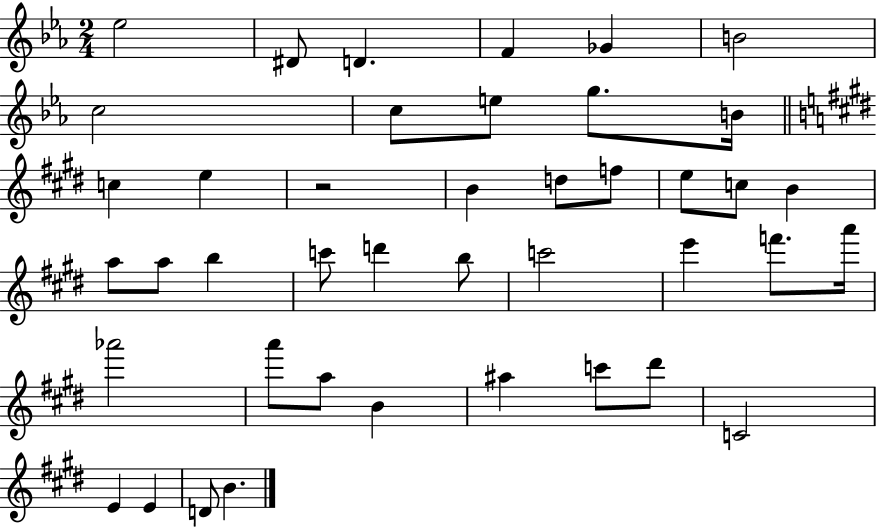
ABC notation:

X:1
T:
M:2/4
L:1/8
K:Eb
e4 | ^D =D3 | F2 _G2 | =B4 |
c4 | c =e g3/2 =B/2 ||
K:E
=c2 e2 | z4 | B2 =d =f | e =c B2 |
a a b2 | =c' =d'2 b | =c'4 | e'2 =f'3/2 a'/2 |
_a'4 | a' a B2 | ^a2 =c' d' | =C4 |
E2 E2 | =D B3 |]